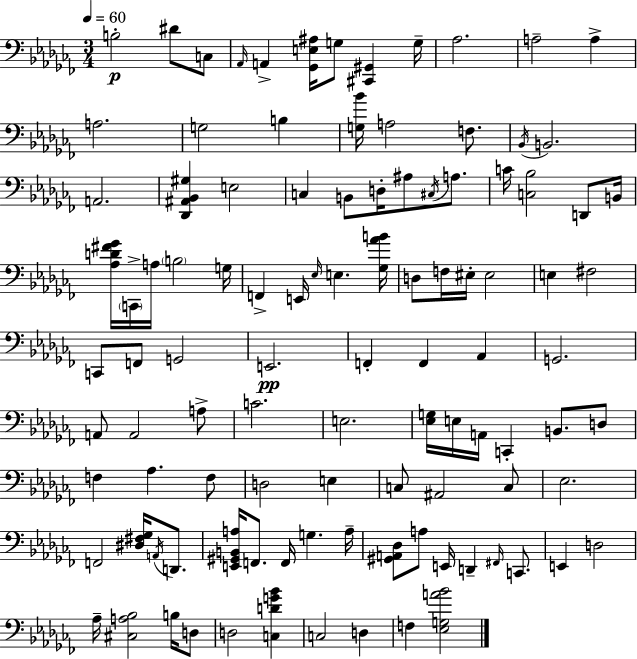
B3/h D#4/e C3/e {Ab2/s} A2/q [Gb2,E3,A#3]/s G3/e [C#2,G#2]/q G3/s Ab3/h. A3/h A3/q A3/h. G3/h B3/q [G3,Bb4]/s A3/h F3/e. {Bb2/s} B2/h. A2/h. [Db2,A#2,Bb2,G#3]/q E3/h C3/q B2/e D3/s A#3/e {C#3/s} A3/e. C4/s [C3,Bb3]/h D2/e B2/s [Ab3,D4,F#4,Gb4]/s C2/s A3/s B3/h G3/s F2/q E2/s {Eb3/s} E3/q. [Gb3,Ab4,B4]/s D3/e F3/s E#3/s E#3/h E3/q F#3/h C2/e F2/e G2/h E2/h. F2/q F2/q Ab2/q G2/h. A2/e A2/h A3/e C4/h. E3/h. [Eb3,G3]/s E3/s A2/s C2/q B2/e. D3/e F3/q Ab3/q. F3/e D3/h E3/q C3/e A#2/h C3/e Eb3/h. F2/h [D#3,F#3,Gb3]/s {A2/s} D2/e. [E2,G#2,B2,A3]/s F2/e. F2/s G3/q. A3/s [G#2,A2,Db3]/e A3/e E2/s D2/q {F#2/s} C2/e. E2/q D3/h Ab3/s [C#3,A3,Bb3]/h B3/s D3/e D3/h [C3,D4,G4,Bb4]/q C3/h D3/q F3/q [Eb3,G3,A4,Bb4]/h